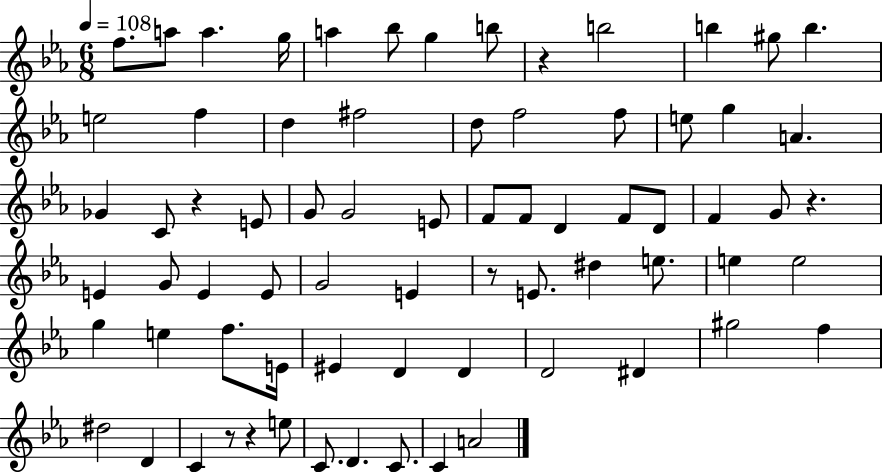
X:1
T:
M:6/8
L:1/8
Q:1/4=108
K:Eb
f3/2 =a =a3 g/2 | =a2 b g2 =b | z2 =b4 | =b2 ^g =b3 |
=e4 f2 | d2 ^f4 | d f4 f | =e g2 =A3 |
_G2 C z2 =E | G G4 =E | F F D2 F D | F2 G z3 |
=E2 G =E2 =E | G4 =E2 | z =E3/2 ^d2 =e3/2 | =e2 =e4 |
g2 =e2 f3/2 =E/2 | ^E2 D2 D2 | D4 ^D2 | ^g4 f2 |
^d4 =D2 | C2 z z2 =e | C3/2 D3 C3/2 | C2 =A4 |]